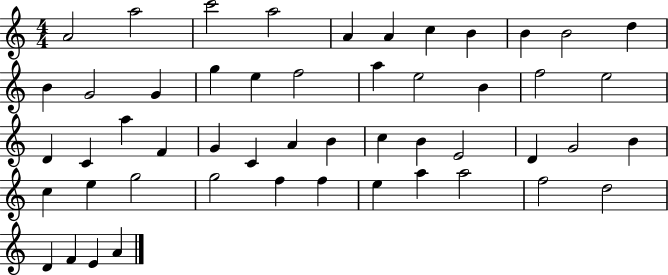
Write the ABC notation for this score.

X:1
T:
M:4/4
L:1/8
K:C
A4 a4 | c'4 a4 | A2 A2 c2 B2 | B2 B4 d2 |
B2 G4 G2 | g2 e2 f4 | a2 e4 B2 | f4 e4 |
D2 C2 a2 F2 | G2 C2 A2 B2 | c2 B2 E4 | D2 G4 B2 |
c2 e2 g4 | g4 f2 f2 | e2 a2 a4 | f4 d4 |
D2 F2 E2 A2 |]